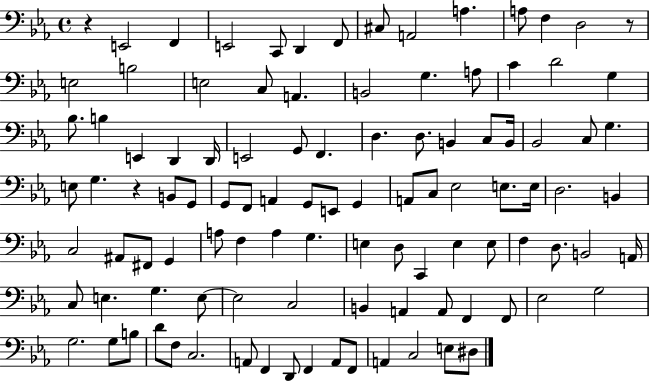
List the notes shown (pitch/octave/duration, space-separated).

R/q E2/h F2/q E2/h C2/e D2/q F2/e C#3/e A2/h A3/q. A3/e F3/q D3/h R/e E3/h B3/h E3/h C3/e A2/q. B2/h G3/q. A3/e C4/q D4/h G3/q Bb3/e. B3/q E2/q D2/q D2/s E2/h G2/e F2/q. D3/q. D3/e. B2/q C3/e B2/s Bb2/h C3/e G3/q. E3/e G3/q. R/q B2/e G2/e G2/e F2/e A2/q G2/e E2/e G2/q A2/e C3/e Eb3/h E3/e. E3/s D3/h. B2/q C3/h A#2/e F#2/e G2/q A3/e F3/q A3/q G3/q. E3/q D3/e C2/q E3/q E3/e F3/q D3/e. B2/h A2/s C3/e E3/q. G3/q. E3/e E3/h C3/h B2/q A2/q A2/e F2/q F2/e Eb3/h G3/h G3/h. G3/e B3/e D4/e F3/e C3/h. A2/e F2/q D2/e F2/q A2/e F2/e A2/q C3/h E3/e D#3/e